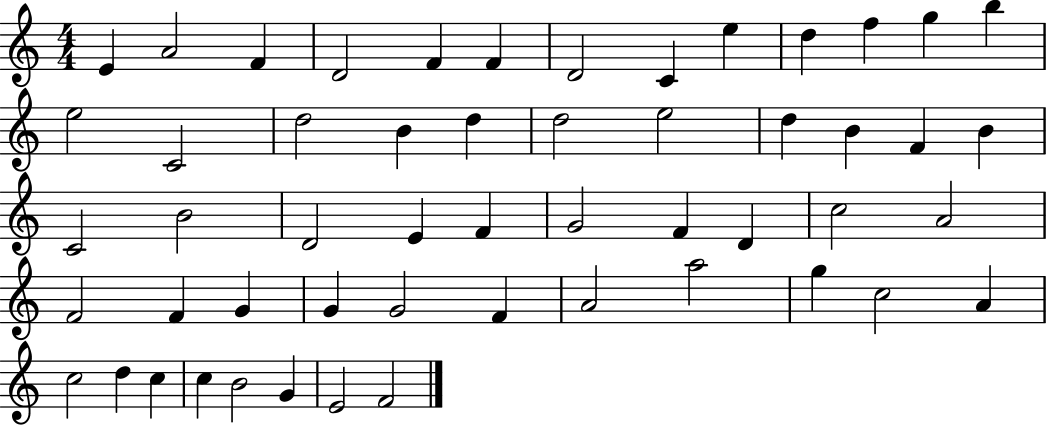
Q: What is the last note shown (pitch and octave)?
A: F4